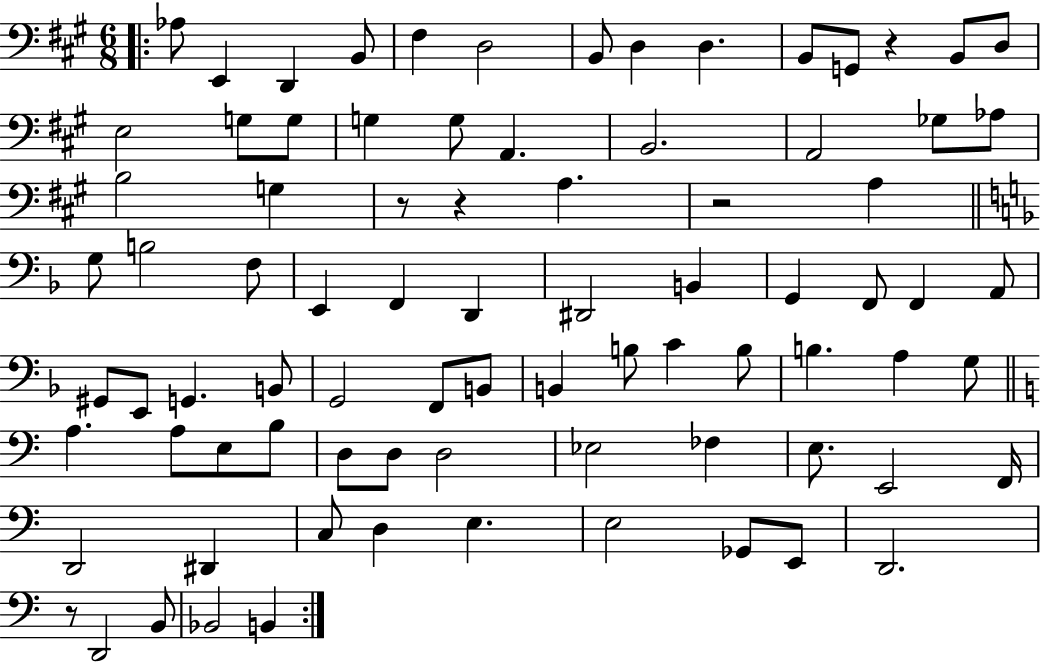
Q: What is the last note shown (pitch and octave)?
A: B2